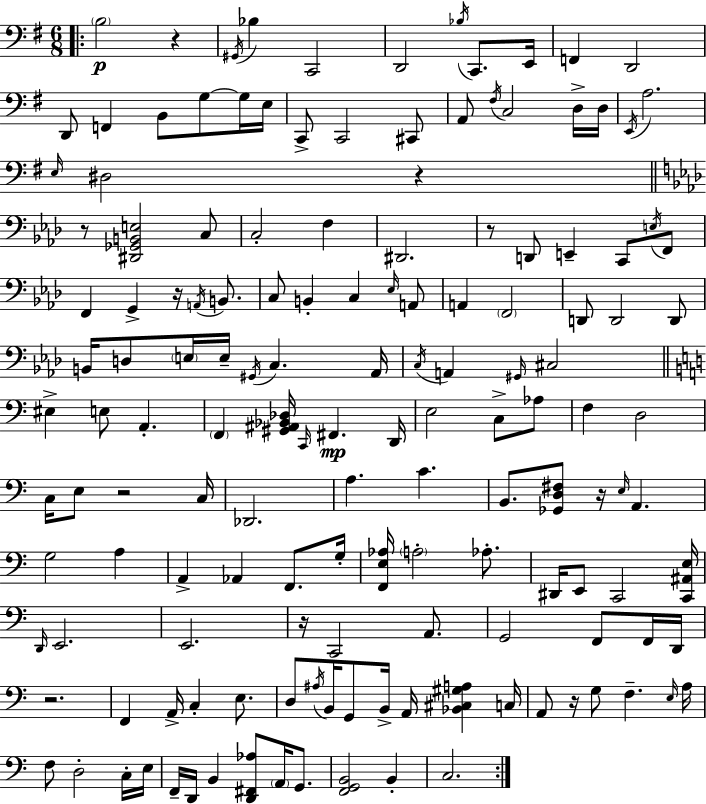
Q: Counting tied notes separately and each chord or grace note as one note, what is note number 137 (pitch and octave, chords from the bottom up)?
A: B2